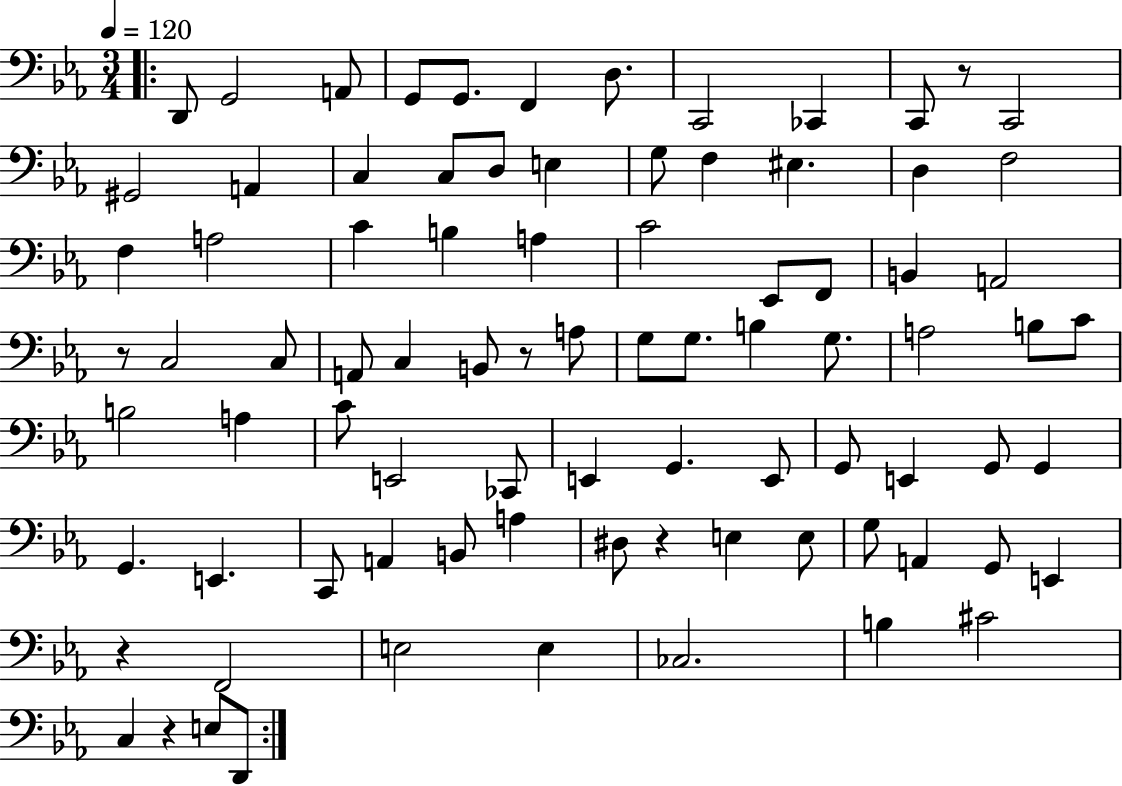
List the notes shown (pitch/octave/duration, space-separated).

D2/e G2/h A2/e G2/e G2/e. F2/q D3/e. C2/h Cb2/q C2/e R/e C2/h G#2/h A2/q C3/q C3/e D3/e E3/q G3/e F3/q E#3/q. D3/q F3/h F3/q A3/h C4/q B3/q A3/q C4/h Eb2/e F2/e B2/q A2/h R/e C3/h C3/e A2/e C3/q B2/e R/e A3/e G3/e G3/e. B3/q G3/e. A3/h B3/e C4/e B3/h A3/q C4/e E2/h Cb2/e E2/q G2/q. E2/e G2/e E2/q G2/e G2/q G2/q. E2/q. C2/e A2/q B2/e A3/q D#3/e R/q E3/q E3/e G3/e A2/q G2/e E2/q R/q F2/h E3/h E3/q Cb3/h. B3/q C#4/h C3/q R/q E3/e D2/e